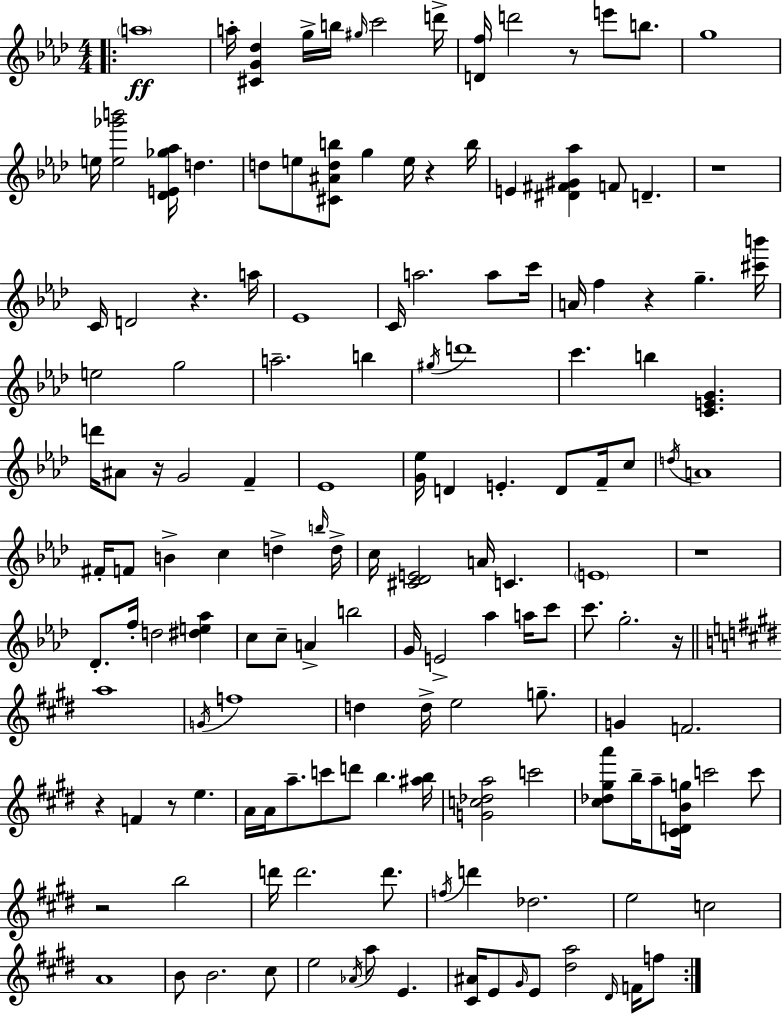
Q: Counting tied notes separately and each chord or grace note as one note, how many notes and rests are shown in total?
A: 150